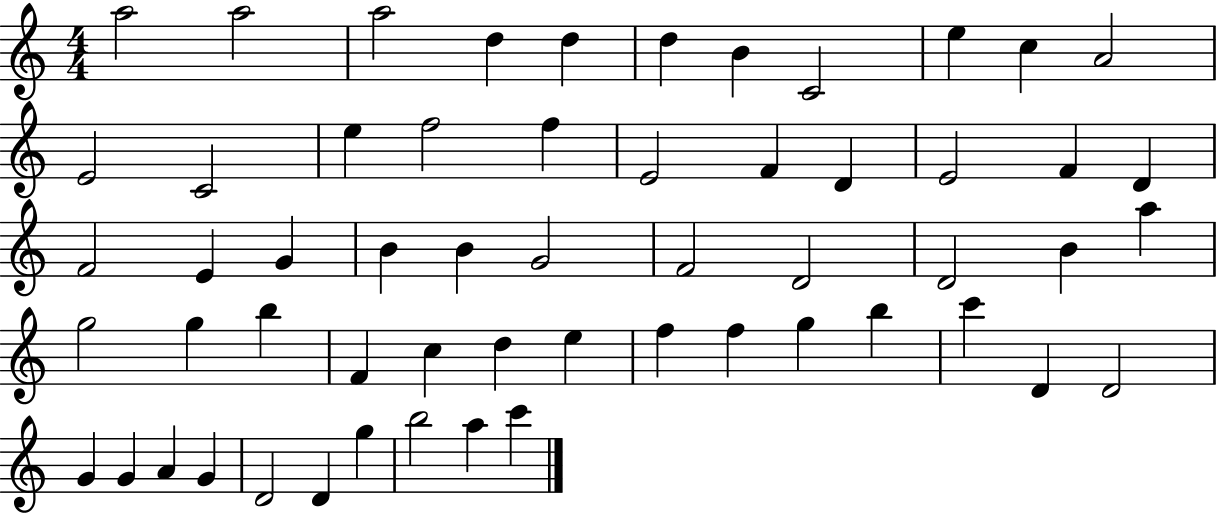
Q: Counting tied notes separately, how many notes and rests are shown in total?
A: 57